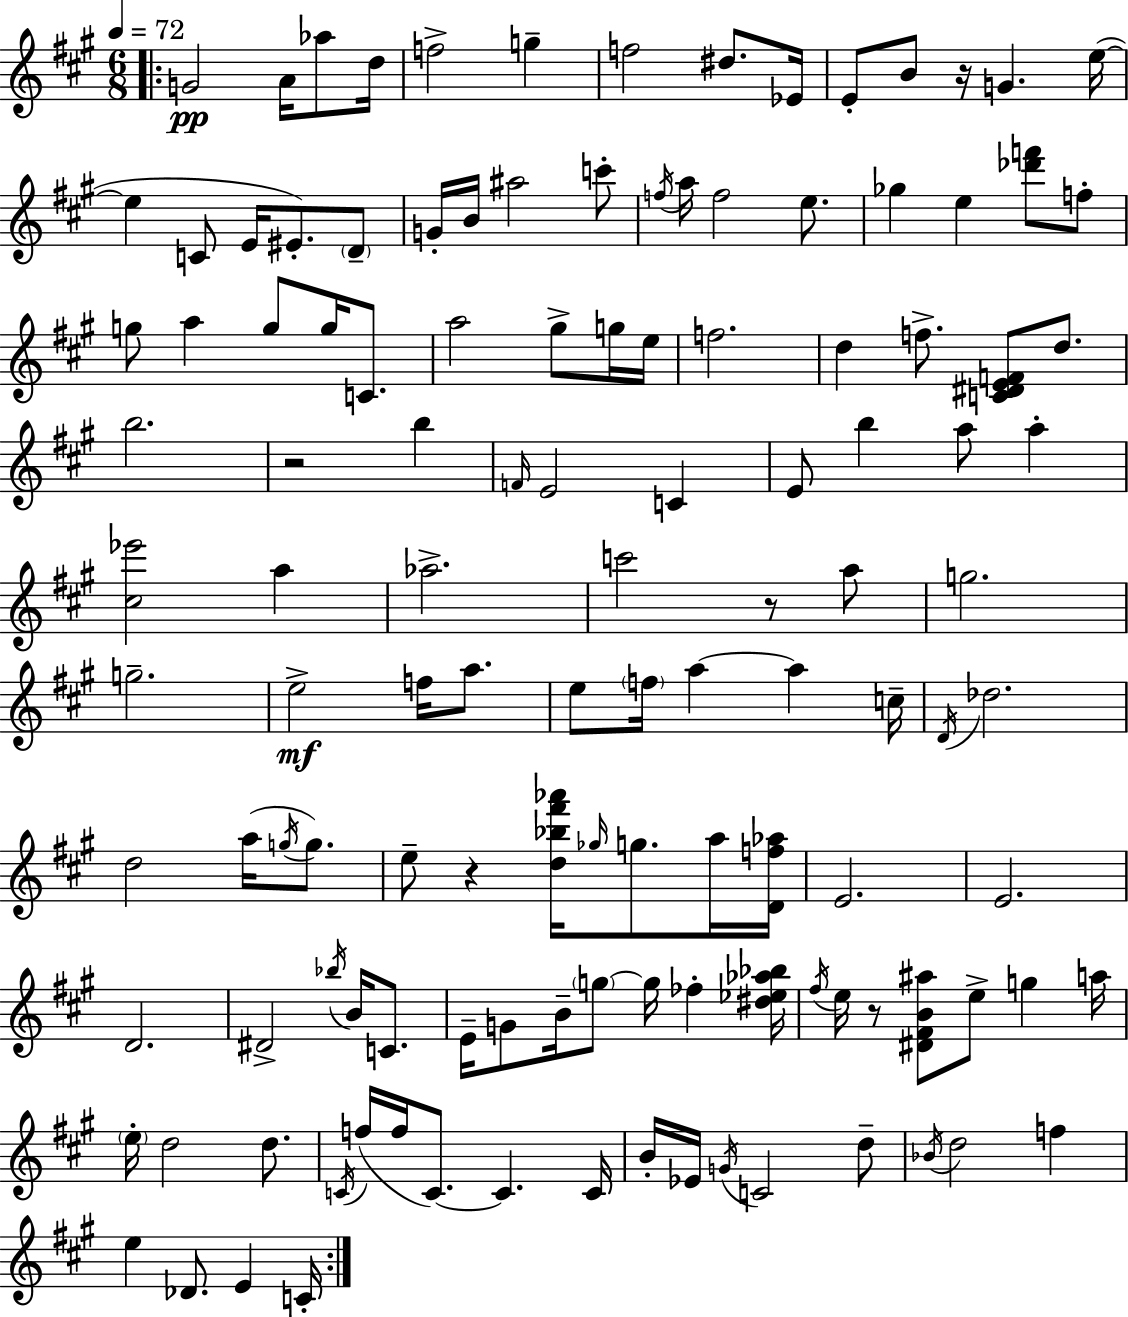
{
  \clef treble
  \numericTimeSignature
  \time 6/8
  \key a \major
  \tempo 4 = 72
  \repeat volta 2 { \bar ".|:" g'2\pp a'16 aes''8 d''16 | f''2-> g''4-- | f''2 dis''8. ees'16 | e'8-. b'8 r16 g'4. e''16~( | \break e''4 c'8 e'16 eis'8.-.) \parenthesize d'8-- | g'16-. b'16 ais''2 c'''8-. | \acciaccatura { f''16 } a''16 f''2 e''8. | ges''4 e''4 <des''' f'''>8 f''8-. | \break g''8 a''4 g''8 g''16 c'8. | a''2 gis''8-> g''16 e''16 | f''2. | d''4 f''8.-> <c' dis' e' f'>8 d''8. | \break b''2. | r2 b''4 | \grace { f'16 } e'2 c'4 | e'8 b''4 a''8 a''4-. | \break <cis'' ees'''>2 a''4 | aes''2.-> | c'''2 r8 a''8 | g''2. | \break g''2.-- | e''2->\mf f''16 a''8. | e''8 \parenthesize f''16 a''4~ a''4 c''16-- | \acciaccatura { d'16 } des''2. | \break d''2 a''16( \acciaccatura { g''16 } g''8.) | e''8-- r4 <d'' bes'' fis''' aes'''>16 \grace { ges''16 } g''8. a''16 <d' f'' aes''>16 | e'2. | e'2. | \break d'2. | dis'2-> \acciaccatura { bes''16 } b'16 c'8. | e'16-- g'8 b'16-- \parenthesize g''8~ g''16 fes''4-. <dis'' ees'' aes'' bes''>16 | \acciaccatura { fis''16 } e''16 r8 <dis' fis' b' ais''>8 e''8-> g''4 a''16 | \break \parenthesize e''16-. d''2 d''8. | \acciaccatura { c'16 }( f''16 f''16 c'8.~) c'4. c'16 | b'16-. ees'16 \acciaccatura { g'16 } c'2 d''8-- | \acciaccatura { bes'16 } d''2 f''4 | \break e''4 des'8. e'4 c'16-. | }
}